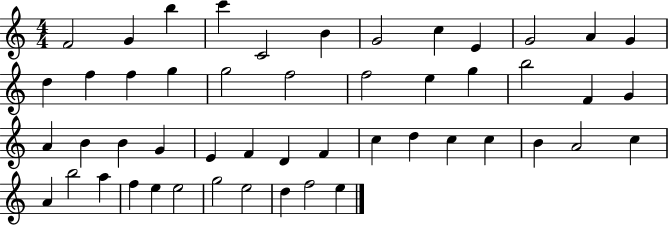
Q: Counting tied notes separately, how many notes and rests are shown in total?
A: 50